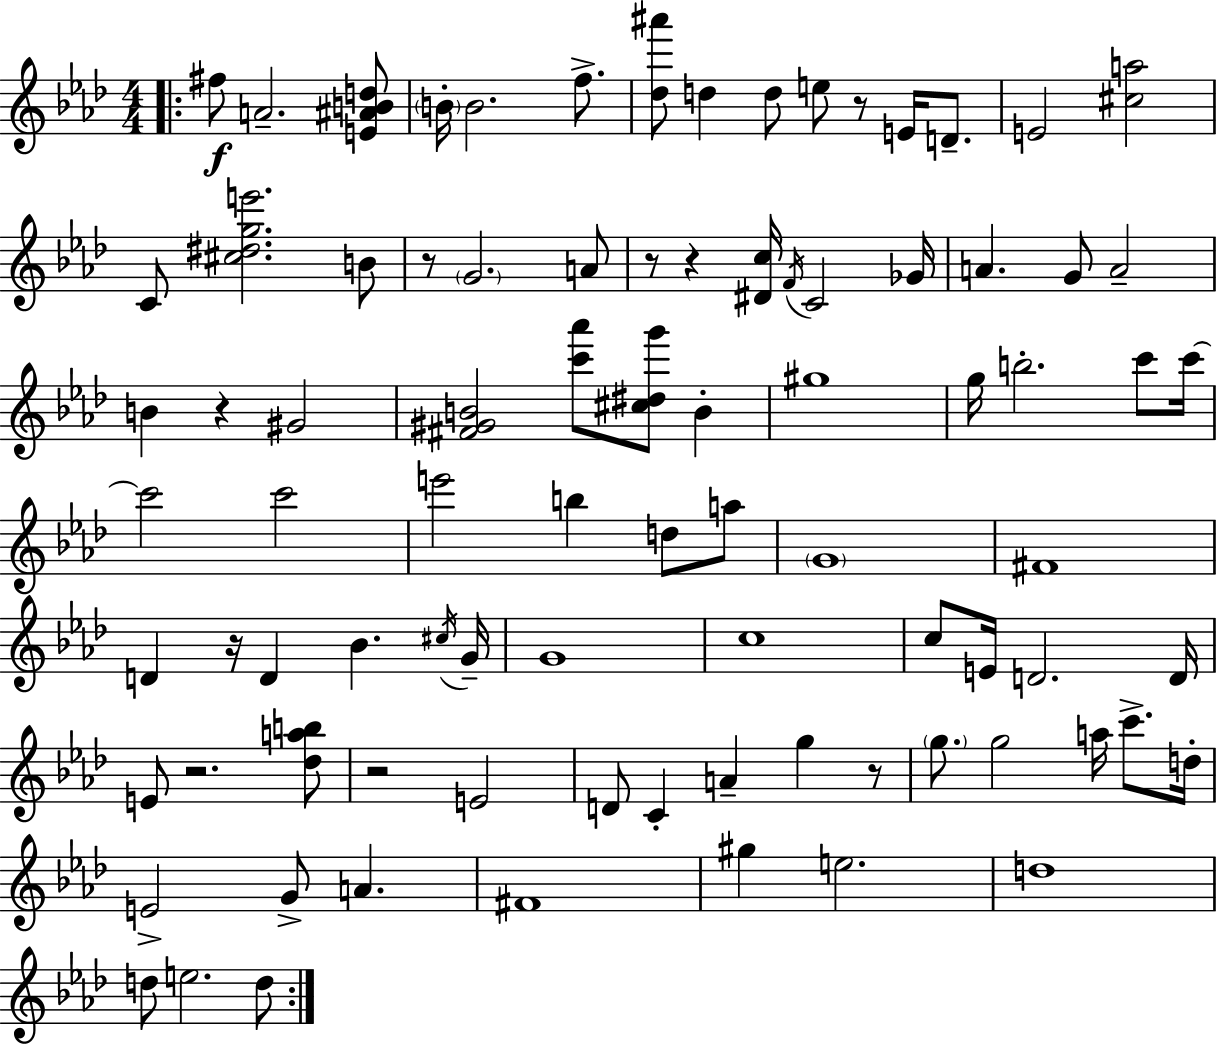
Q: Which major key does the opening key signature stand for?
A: Ab major